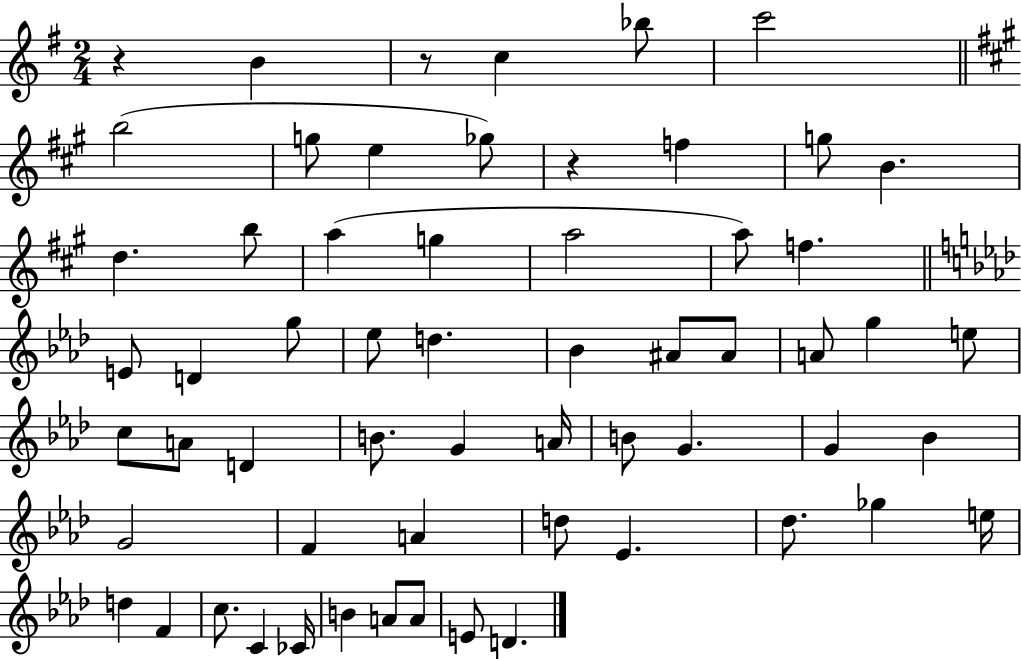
{
  \clef treble
  \numericTimeSignature
  \time 2/4
  \key g \major
  r4 b'4 | r8 c''4 bes''8 | c'''2 | \bar "||" \break \key a \major b''2( | g''8 e''4 ges''8) | r4 f''4 | g''8 b'4. | \break d''4. b''8 | a''4( g''4 | a''2 | a''8) f''4. | \break \bar "||" \break \key aes \major e'8 d'4 g''8 | ees''8 d''4. | bes'4 ais'8 ais'8 | a'8 g''4 e''8 | \break c''8 a'8 d'4 | b'8. g'4 a'16 | b'8 g'4. | g'4 bes'4 | \break g'2 | f'4 a'4 | d''8 ees'4. | des''8. ges''4 e''16 | \break d''4 f'4 | c''8. c'4 ces'16 | b'4 a'8 a'8 | e'8 d'4. | \break \bar "|."
}